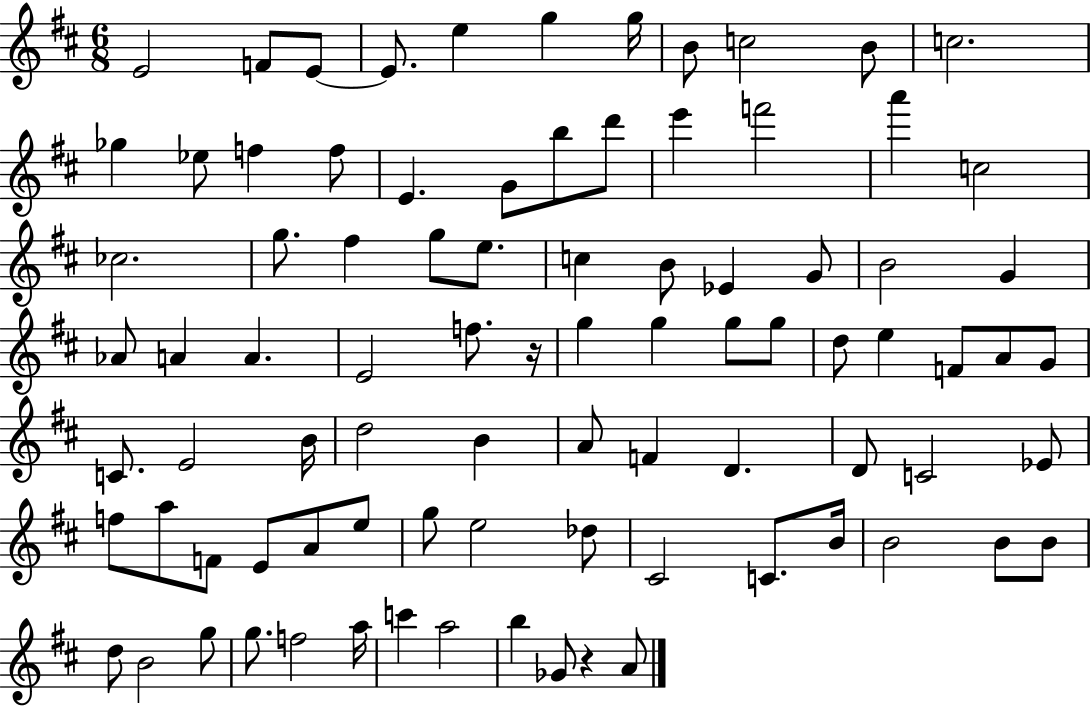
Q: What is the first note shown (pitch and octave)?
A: E4